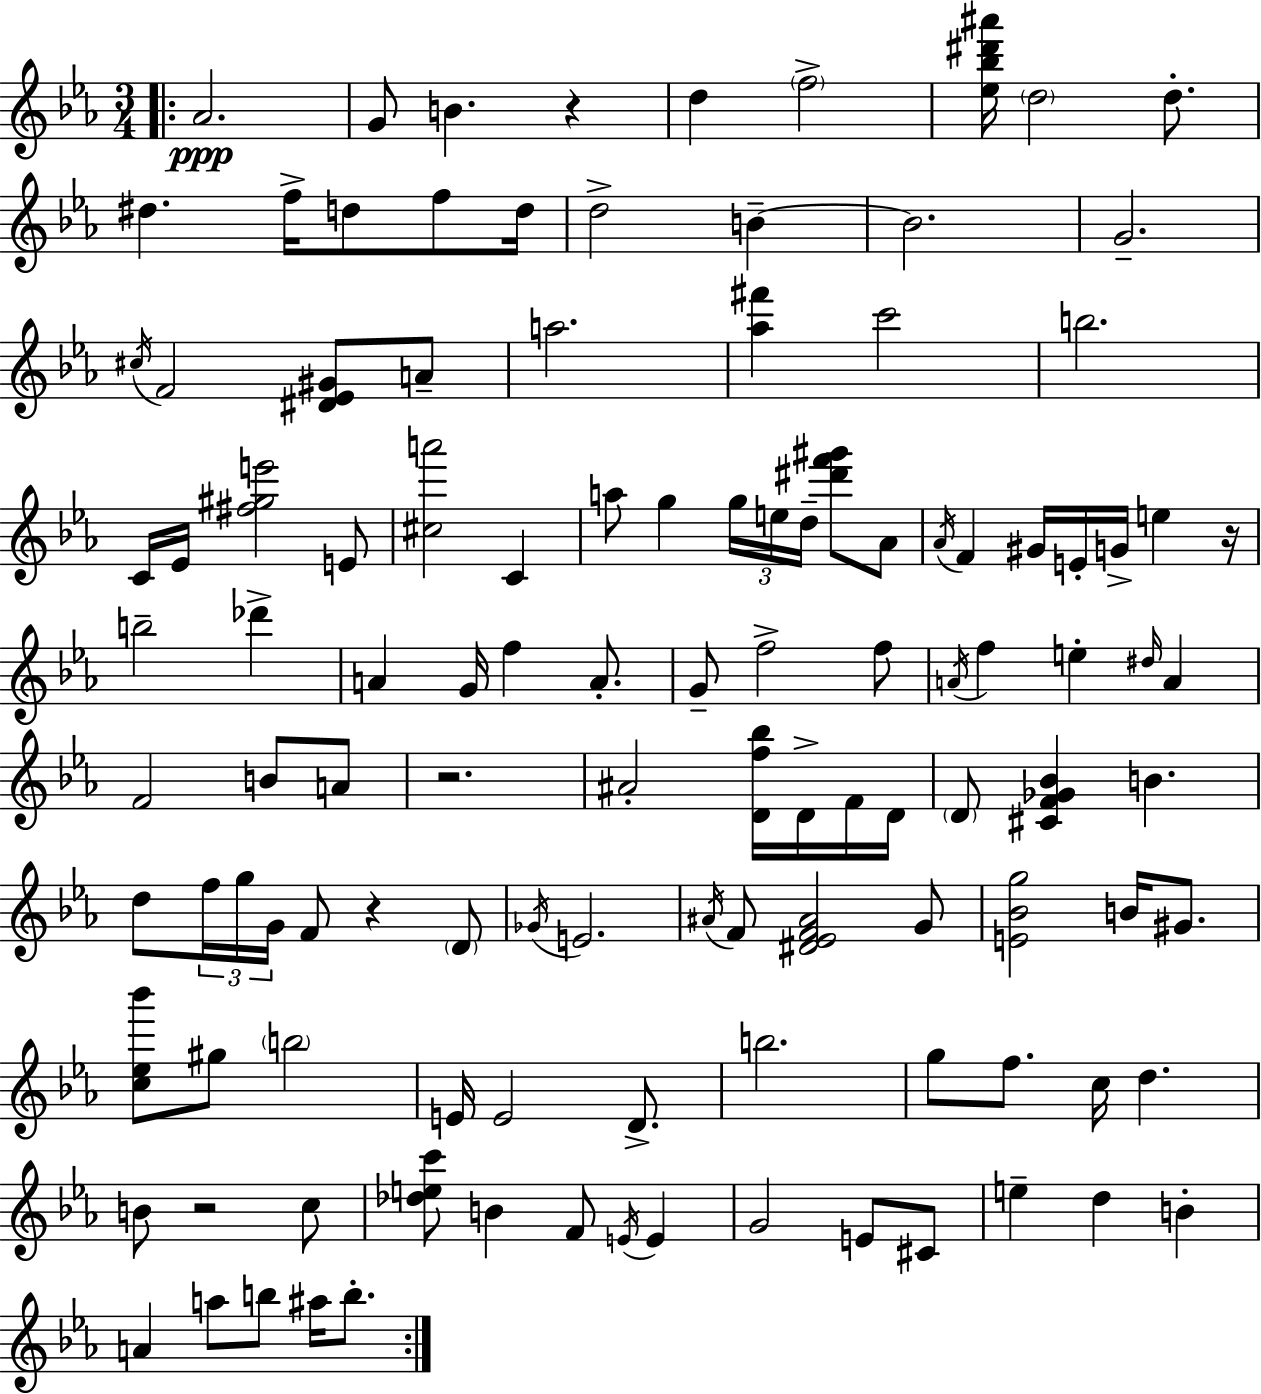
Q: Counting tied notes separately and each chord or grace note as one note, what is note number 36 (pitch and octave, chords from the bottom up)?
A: D5